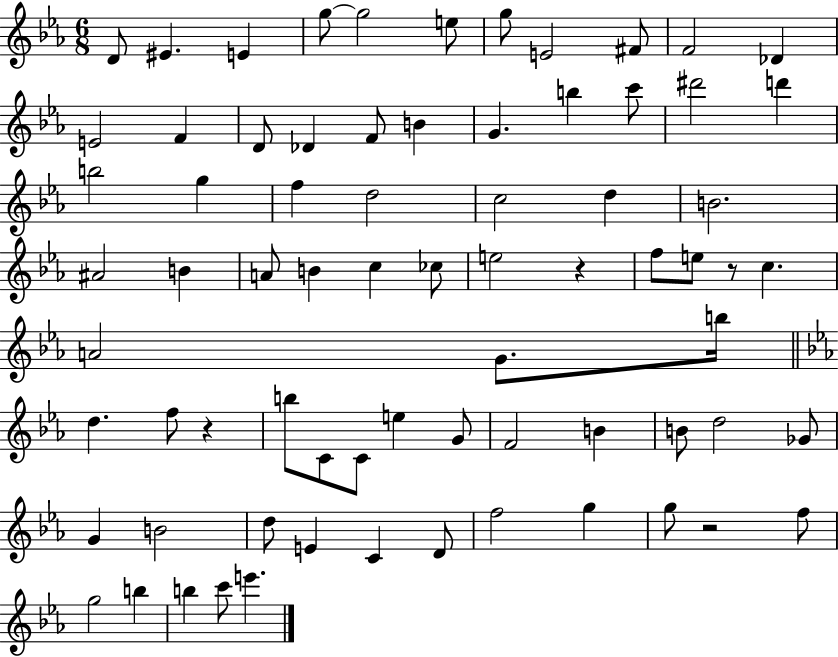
X:1
T:
M:6/8
L:1/8
K:Eb
D ^E3 =E2 | g- g4 =e | g =E4 ^F | F4 _D2 |
=E4 F2 | D _D2 F =B2 | G3 =b2 c' | ^d'4 =d'2 |
=b4 g2 | f2 d4 | c4 d2 | =B6 |
^A4 =B2 | =A =B2 c2 _c | =e4 z2 | f =e z c3 |
=A4 G3/2 =b/2 ||
K:Cm
d3 f z2 | =b C C =e2 G | F4 =B2 | =B d4 _G |
G2 =B4 | d =E2 C2 D | f4 g2 | g z4 f |
g4 =b2 | =b2 c' =e'3 |]